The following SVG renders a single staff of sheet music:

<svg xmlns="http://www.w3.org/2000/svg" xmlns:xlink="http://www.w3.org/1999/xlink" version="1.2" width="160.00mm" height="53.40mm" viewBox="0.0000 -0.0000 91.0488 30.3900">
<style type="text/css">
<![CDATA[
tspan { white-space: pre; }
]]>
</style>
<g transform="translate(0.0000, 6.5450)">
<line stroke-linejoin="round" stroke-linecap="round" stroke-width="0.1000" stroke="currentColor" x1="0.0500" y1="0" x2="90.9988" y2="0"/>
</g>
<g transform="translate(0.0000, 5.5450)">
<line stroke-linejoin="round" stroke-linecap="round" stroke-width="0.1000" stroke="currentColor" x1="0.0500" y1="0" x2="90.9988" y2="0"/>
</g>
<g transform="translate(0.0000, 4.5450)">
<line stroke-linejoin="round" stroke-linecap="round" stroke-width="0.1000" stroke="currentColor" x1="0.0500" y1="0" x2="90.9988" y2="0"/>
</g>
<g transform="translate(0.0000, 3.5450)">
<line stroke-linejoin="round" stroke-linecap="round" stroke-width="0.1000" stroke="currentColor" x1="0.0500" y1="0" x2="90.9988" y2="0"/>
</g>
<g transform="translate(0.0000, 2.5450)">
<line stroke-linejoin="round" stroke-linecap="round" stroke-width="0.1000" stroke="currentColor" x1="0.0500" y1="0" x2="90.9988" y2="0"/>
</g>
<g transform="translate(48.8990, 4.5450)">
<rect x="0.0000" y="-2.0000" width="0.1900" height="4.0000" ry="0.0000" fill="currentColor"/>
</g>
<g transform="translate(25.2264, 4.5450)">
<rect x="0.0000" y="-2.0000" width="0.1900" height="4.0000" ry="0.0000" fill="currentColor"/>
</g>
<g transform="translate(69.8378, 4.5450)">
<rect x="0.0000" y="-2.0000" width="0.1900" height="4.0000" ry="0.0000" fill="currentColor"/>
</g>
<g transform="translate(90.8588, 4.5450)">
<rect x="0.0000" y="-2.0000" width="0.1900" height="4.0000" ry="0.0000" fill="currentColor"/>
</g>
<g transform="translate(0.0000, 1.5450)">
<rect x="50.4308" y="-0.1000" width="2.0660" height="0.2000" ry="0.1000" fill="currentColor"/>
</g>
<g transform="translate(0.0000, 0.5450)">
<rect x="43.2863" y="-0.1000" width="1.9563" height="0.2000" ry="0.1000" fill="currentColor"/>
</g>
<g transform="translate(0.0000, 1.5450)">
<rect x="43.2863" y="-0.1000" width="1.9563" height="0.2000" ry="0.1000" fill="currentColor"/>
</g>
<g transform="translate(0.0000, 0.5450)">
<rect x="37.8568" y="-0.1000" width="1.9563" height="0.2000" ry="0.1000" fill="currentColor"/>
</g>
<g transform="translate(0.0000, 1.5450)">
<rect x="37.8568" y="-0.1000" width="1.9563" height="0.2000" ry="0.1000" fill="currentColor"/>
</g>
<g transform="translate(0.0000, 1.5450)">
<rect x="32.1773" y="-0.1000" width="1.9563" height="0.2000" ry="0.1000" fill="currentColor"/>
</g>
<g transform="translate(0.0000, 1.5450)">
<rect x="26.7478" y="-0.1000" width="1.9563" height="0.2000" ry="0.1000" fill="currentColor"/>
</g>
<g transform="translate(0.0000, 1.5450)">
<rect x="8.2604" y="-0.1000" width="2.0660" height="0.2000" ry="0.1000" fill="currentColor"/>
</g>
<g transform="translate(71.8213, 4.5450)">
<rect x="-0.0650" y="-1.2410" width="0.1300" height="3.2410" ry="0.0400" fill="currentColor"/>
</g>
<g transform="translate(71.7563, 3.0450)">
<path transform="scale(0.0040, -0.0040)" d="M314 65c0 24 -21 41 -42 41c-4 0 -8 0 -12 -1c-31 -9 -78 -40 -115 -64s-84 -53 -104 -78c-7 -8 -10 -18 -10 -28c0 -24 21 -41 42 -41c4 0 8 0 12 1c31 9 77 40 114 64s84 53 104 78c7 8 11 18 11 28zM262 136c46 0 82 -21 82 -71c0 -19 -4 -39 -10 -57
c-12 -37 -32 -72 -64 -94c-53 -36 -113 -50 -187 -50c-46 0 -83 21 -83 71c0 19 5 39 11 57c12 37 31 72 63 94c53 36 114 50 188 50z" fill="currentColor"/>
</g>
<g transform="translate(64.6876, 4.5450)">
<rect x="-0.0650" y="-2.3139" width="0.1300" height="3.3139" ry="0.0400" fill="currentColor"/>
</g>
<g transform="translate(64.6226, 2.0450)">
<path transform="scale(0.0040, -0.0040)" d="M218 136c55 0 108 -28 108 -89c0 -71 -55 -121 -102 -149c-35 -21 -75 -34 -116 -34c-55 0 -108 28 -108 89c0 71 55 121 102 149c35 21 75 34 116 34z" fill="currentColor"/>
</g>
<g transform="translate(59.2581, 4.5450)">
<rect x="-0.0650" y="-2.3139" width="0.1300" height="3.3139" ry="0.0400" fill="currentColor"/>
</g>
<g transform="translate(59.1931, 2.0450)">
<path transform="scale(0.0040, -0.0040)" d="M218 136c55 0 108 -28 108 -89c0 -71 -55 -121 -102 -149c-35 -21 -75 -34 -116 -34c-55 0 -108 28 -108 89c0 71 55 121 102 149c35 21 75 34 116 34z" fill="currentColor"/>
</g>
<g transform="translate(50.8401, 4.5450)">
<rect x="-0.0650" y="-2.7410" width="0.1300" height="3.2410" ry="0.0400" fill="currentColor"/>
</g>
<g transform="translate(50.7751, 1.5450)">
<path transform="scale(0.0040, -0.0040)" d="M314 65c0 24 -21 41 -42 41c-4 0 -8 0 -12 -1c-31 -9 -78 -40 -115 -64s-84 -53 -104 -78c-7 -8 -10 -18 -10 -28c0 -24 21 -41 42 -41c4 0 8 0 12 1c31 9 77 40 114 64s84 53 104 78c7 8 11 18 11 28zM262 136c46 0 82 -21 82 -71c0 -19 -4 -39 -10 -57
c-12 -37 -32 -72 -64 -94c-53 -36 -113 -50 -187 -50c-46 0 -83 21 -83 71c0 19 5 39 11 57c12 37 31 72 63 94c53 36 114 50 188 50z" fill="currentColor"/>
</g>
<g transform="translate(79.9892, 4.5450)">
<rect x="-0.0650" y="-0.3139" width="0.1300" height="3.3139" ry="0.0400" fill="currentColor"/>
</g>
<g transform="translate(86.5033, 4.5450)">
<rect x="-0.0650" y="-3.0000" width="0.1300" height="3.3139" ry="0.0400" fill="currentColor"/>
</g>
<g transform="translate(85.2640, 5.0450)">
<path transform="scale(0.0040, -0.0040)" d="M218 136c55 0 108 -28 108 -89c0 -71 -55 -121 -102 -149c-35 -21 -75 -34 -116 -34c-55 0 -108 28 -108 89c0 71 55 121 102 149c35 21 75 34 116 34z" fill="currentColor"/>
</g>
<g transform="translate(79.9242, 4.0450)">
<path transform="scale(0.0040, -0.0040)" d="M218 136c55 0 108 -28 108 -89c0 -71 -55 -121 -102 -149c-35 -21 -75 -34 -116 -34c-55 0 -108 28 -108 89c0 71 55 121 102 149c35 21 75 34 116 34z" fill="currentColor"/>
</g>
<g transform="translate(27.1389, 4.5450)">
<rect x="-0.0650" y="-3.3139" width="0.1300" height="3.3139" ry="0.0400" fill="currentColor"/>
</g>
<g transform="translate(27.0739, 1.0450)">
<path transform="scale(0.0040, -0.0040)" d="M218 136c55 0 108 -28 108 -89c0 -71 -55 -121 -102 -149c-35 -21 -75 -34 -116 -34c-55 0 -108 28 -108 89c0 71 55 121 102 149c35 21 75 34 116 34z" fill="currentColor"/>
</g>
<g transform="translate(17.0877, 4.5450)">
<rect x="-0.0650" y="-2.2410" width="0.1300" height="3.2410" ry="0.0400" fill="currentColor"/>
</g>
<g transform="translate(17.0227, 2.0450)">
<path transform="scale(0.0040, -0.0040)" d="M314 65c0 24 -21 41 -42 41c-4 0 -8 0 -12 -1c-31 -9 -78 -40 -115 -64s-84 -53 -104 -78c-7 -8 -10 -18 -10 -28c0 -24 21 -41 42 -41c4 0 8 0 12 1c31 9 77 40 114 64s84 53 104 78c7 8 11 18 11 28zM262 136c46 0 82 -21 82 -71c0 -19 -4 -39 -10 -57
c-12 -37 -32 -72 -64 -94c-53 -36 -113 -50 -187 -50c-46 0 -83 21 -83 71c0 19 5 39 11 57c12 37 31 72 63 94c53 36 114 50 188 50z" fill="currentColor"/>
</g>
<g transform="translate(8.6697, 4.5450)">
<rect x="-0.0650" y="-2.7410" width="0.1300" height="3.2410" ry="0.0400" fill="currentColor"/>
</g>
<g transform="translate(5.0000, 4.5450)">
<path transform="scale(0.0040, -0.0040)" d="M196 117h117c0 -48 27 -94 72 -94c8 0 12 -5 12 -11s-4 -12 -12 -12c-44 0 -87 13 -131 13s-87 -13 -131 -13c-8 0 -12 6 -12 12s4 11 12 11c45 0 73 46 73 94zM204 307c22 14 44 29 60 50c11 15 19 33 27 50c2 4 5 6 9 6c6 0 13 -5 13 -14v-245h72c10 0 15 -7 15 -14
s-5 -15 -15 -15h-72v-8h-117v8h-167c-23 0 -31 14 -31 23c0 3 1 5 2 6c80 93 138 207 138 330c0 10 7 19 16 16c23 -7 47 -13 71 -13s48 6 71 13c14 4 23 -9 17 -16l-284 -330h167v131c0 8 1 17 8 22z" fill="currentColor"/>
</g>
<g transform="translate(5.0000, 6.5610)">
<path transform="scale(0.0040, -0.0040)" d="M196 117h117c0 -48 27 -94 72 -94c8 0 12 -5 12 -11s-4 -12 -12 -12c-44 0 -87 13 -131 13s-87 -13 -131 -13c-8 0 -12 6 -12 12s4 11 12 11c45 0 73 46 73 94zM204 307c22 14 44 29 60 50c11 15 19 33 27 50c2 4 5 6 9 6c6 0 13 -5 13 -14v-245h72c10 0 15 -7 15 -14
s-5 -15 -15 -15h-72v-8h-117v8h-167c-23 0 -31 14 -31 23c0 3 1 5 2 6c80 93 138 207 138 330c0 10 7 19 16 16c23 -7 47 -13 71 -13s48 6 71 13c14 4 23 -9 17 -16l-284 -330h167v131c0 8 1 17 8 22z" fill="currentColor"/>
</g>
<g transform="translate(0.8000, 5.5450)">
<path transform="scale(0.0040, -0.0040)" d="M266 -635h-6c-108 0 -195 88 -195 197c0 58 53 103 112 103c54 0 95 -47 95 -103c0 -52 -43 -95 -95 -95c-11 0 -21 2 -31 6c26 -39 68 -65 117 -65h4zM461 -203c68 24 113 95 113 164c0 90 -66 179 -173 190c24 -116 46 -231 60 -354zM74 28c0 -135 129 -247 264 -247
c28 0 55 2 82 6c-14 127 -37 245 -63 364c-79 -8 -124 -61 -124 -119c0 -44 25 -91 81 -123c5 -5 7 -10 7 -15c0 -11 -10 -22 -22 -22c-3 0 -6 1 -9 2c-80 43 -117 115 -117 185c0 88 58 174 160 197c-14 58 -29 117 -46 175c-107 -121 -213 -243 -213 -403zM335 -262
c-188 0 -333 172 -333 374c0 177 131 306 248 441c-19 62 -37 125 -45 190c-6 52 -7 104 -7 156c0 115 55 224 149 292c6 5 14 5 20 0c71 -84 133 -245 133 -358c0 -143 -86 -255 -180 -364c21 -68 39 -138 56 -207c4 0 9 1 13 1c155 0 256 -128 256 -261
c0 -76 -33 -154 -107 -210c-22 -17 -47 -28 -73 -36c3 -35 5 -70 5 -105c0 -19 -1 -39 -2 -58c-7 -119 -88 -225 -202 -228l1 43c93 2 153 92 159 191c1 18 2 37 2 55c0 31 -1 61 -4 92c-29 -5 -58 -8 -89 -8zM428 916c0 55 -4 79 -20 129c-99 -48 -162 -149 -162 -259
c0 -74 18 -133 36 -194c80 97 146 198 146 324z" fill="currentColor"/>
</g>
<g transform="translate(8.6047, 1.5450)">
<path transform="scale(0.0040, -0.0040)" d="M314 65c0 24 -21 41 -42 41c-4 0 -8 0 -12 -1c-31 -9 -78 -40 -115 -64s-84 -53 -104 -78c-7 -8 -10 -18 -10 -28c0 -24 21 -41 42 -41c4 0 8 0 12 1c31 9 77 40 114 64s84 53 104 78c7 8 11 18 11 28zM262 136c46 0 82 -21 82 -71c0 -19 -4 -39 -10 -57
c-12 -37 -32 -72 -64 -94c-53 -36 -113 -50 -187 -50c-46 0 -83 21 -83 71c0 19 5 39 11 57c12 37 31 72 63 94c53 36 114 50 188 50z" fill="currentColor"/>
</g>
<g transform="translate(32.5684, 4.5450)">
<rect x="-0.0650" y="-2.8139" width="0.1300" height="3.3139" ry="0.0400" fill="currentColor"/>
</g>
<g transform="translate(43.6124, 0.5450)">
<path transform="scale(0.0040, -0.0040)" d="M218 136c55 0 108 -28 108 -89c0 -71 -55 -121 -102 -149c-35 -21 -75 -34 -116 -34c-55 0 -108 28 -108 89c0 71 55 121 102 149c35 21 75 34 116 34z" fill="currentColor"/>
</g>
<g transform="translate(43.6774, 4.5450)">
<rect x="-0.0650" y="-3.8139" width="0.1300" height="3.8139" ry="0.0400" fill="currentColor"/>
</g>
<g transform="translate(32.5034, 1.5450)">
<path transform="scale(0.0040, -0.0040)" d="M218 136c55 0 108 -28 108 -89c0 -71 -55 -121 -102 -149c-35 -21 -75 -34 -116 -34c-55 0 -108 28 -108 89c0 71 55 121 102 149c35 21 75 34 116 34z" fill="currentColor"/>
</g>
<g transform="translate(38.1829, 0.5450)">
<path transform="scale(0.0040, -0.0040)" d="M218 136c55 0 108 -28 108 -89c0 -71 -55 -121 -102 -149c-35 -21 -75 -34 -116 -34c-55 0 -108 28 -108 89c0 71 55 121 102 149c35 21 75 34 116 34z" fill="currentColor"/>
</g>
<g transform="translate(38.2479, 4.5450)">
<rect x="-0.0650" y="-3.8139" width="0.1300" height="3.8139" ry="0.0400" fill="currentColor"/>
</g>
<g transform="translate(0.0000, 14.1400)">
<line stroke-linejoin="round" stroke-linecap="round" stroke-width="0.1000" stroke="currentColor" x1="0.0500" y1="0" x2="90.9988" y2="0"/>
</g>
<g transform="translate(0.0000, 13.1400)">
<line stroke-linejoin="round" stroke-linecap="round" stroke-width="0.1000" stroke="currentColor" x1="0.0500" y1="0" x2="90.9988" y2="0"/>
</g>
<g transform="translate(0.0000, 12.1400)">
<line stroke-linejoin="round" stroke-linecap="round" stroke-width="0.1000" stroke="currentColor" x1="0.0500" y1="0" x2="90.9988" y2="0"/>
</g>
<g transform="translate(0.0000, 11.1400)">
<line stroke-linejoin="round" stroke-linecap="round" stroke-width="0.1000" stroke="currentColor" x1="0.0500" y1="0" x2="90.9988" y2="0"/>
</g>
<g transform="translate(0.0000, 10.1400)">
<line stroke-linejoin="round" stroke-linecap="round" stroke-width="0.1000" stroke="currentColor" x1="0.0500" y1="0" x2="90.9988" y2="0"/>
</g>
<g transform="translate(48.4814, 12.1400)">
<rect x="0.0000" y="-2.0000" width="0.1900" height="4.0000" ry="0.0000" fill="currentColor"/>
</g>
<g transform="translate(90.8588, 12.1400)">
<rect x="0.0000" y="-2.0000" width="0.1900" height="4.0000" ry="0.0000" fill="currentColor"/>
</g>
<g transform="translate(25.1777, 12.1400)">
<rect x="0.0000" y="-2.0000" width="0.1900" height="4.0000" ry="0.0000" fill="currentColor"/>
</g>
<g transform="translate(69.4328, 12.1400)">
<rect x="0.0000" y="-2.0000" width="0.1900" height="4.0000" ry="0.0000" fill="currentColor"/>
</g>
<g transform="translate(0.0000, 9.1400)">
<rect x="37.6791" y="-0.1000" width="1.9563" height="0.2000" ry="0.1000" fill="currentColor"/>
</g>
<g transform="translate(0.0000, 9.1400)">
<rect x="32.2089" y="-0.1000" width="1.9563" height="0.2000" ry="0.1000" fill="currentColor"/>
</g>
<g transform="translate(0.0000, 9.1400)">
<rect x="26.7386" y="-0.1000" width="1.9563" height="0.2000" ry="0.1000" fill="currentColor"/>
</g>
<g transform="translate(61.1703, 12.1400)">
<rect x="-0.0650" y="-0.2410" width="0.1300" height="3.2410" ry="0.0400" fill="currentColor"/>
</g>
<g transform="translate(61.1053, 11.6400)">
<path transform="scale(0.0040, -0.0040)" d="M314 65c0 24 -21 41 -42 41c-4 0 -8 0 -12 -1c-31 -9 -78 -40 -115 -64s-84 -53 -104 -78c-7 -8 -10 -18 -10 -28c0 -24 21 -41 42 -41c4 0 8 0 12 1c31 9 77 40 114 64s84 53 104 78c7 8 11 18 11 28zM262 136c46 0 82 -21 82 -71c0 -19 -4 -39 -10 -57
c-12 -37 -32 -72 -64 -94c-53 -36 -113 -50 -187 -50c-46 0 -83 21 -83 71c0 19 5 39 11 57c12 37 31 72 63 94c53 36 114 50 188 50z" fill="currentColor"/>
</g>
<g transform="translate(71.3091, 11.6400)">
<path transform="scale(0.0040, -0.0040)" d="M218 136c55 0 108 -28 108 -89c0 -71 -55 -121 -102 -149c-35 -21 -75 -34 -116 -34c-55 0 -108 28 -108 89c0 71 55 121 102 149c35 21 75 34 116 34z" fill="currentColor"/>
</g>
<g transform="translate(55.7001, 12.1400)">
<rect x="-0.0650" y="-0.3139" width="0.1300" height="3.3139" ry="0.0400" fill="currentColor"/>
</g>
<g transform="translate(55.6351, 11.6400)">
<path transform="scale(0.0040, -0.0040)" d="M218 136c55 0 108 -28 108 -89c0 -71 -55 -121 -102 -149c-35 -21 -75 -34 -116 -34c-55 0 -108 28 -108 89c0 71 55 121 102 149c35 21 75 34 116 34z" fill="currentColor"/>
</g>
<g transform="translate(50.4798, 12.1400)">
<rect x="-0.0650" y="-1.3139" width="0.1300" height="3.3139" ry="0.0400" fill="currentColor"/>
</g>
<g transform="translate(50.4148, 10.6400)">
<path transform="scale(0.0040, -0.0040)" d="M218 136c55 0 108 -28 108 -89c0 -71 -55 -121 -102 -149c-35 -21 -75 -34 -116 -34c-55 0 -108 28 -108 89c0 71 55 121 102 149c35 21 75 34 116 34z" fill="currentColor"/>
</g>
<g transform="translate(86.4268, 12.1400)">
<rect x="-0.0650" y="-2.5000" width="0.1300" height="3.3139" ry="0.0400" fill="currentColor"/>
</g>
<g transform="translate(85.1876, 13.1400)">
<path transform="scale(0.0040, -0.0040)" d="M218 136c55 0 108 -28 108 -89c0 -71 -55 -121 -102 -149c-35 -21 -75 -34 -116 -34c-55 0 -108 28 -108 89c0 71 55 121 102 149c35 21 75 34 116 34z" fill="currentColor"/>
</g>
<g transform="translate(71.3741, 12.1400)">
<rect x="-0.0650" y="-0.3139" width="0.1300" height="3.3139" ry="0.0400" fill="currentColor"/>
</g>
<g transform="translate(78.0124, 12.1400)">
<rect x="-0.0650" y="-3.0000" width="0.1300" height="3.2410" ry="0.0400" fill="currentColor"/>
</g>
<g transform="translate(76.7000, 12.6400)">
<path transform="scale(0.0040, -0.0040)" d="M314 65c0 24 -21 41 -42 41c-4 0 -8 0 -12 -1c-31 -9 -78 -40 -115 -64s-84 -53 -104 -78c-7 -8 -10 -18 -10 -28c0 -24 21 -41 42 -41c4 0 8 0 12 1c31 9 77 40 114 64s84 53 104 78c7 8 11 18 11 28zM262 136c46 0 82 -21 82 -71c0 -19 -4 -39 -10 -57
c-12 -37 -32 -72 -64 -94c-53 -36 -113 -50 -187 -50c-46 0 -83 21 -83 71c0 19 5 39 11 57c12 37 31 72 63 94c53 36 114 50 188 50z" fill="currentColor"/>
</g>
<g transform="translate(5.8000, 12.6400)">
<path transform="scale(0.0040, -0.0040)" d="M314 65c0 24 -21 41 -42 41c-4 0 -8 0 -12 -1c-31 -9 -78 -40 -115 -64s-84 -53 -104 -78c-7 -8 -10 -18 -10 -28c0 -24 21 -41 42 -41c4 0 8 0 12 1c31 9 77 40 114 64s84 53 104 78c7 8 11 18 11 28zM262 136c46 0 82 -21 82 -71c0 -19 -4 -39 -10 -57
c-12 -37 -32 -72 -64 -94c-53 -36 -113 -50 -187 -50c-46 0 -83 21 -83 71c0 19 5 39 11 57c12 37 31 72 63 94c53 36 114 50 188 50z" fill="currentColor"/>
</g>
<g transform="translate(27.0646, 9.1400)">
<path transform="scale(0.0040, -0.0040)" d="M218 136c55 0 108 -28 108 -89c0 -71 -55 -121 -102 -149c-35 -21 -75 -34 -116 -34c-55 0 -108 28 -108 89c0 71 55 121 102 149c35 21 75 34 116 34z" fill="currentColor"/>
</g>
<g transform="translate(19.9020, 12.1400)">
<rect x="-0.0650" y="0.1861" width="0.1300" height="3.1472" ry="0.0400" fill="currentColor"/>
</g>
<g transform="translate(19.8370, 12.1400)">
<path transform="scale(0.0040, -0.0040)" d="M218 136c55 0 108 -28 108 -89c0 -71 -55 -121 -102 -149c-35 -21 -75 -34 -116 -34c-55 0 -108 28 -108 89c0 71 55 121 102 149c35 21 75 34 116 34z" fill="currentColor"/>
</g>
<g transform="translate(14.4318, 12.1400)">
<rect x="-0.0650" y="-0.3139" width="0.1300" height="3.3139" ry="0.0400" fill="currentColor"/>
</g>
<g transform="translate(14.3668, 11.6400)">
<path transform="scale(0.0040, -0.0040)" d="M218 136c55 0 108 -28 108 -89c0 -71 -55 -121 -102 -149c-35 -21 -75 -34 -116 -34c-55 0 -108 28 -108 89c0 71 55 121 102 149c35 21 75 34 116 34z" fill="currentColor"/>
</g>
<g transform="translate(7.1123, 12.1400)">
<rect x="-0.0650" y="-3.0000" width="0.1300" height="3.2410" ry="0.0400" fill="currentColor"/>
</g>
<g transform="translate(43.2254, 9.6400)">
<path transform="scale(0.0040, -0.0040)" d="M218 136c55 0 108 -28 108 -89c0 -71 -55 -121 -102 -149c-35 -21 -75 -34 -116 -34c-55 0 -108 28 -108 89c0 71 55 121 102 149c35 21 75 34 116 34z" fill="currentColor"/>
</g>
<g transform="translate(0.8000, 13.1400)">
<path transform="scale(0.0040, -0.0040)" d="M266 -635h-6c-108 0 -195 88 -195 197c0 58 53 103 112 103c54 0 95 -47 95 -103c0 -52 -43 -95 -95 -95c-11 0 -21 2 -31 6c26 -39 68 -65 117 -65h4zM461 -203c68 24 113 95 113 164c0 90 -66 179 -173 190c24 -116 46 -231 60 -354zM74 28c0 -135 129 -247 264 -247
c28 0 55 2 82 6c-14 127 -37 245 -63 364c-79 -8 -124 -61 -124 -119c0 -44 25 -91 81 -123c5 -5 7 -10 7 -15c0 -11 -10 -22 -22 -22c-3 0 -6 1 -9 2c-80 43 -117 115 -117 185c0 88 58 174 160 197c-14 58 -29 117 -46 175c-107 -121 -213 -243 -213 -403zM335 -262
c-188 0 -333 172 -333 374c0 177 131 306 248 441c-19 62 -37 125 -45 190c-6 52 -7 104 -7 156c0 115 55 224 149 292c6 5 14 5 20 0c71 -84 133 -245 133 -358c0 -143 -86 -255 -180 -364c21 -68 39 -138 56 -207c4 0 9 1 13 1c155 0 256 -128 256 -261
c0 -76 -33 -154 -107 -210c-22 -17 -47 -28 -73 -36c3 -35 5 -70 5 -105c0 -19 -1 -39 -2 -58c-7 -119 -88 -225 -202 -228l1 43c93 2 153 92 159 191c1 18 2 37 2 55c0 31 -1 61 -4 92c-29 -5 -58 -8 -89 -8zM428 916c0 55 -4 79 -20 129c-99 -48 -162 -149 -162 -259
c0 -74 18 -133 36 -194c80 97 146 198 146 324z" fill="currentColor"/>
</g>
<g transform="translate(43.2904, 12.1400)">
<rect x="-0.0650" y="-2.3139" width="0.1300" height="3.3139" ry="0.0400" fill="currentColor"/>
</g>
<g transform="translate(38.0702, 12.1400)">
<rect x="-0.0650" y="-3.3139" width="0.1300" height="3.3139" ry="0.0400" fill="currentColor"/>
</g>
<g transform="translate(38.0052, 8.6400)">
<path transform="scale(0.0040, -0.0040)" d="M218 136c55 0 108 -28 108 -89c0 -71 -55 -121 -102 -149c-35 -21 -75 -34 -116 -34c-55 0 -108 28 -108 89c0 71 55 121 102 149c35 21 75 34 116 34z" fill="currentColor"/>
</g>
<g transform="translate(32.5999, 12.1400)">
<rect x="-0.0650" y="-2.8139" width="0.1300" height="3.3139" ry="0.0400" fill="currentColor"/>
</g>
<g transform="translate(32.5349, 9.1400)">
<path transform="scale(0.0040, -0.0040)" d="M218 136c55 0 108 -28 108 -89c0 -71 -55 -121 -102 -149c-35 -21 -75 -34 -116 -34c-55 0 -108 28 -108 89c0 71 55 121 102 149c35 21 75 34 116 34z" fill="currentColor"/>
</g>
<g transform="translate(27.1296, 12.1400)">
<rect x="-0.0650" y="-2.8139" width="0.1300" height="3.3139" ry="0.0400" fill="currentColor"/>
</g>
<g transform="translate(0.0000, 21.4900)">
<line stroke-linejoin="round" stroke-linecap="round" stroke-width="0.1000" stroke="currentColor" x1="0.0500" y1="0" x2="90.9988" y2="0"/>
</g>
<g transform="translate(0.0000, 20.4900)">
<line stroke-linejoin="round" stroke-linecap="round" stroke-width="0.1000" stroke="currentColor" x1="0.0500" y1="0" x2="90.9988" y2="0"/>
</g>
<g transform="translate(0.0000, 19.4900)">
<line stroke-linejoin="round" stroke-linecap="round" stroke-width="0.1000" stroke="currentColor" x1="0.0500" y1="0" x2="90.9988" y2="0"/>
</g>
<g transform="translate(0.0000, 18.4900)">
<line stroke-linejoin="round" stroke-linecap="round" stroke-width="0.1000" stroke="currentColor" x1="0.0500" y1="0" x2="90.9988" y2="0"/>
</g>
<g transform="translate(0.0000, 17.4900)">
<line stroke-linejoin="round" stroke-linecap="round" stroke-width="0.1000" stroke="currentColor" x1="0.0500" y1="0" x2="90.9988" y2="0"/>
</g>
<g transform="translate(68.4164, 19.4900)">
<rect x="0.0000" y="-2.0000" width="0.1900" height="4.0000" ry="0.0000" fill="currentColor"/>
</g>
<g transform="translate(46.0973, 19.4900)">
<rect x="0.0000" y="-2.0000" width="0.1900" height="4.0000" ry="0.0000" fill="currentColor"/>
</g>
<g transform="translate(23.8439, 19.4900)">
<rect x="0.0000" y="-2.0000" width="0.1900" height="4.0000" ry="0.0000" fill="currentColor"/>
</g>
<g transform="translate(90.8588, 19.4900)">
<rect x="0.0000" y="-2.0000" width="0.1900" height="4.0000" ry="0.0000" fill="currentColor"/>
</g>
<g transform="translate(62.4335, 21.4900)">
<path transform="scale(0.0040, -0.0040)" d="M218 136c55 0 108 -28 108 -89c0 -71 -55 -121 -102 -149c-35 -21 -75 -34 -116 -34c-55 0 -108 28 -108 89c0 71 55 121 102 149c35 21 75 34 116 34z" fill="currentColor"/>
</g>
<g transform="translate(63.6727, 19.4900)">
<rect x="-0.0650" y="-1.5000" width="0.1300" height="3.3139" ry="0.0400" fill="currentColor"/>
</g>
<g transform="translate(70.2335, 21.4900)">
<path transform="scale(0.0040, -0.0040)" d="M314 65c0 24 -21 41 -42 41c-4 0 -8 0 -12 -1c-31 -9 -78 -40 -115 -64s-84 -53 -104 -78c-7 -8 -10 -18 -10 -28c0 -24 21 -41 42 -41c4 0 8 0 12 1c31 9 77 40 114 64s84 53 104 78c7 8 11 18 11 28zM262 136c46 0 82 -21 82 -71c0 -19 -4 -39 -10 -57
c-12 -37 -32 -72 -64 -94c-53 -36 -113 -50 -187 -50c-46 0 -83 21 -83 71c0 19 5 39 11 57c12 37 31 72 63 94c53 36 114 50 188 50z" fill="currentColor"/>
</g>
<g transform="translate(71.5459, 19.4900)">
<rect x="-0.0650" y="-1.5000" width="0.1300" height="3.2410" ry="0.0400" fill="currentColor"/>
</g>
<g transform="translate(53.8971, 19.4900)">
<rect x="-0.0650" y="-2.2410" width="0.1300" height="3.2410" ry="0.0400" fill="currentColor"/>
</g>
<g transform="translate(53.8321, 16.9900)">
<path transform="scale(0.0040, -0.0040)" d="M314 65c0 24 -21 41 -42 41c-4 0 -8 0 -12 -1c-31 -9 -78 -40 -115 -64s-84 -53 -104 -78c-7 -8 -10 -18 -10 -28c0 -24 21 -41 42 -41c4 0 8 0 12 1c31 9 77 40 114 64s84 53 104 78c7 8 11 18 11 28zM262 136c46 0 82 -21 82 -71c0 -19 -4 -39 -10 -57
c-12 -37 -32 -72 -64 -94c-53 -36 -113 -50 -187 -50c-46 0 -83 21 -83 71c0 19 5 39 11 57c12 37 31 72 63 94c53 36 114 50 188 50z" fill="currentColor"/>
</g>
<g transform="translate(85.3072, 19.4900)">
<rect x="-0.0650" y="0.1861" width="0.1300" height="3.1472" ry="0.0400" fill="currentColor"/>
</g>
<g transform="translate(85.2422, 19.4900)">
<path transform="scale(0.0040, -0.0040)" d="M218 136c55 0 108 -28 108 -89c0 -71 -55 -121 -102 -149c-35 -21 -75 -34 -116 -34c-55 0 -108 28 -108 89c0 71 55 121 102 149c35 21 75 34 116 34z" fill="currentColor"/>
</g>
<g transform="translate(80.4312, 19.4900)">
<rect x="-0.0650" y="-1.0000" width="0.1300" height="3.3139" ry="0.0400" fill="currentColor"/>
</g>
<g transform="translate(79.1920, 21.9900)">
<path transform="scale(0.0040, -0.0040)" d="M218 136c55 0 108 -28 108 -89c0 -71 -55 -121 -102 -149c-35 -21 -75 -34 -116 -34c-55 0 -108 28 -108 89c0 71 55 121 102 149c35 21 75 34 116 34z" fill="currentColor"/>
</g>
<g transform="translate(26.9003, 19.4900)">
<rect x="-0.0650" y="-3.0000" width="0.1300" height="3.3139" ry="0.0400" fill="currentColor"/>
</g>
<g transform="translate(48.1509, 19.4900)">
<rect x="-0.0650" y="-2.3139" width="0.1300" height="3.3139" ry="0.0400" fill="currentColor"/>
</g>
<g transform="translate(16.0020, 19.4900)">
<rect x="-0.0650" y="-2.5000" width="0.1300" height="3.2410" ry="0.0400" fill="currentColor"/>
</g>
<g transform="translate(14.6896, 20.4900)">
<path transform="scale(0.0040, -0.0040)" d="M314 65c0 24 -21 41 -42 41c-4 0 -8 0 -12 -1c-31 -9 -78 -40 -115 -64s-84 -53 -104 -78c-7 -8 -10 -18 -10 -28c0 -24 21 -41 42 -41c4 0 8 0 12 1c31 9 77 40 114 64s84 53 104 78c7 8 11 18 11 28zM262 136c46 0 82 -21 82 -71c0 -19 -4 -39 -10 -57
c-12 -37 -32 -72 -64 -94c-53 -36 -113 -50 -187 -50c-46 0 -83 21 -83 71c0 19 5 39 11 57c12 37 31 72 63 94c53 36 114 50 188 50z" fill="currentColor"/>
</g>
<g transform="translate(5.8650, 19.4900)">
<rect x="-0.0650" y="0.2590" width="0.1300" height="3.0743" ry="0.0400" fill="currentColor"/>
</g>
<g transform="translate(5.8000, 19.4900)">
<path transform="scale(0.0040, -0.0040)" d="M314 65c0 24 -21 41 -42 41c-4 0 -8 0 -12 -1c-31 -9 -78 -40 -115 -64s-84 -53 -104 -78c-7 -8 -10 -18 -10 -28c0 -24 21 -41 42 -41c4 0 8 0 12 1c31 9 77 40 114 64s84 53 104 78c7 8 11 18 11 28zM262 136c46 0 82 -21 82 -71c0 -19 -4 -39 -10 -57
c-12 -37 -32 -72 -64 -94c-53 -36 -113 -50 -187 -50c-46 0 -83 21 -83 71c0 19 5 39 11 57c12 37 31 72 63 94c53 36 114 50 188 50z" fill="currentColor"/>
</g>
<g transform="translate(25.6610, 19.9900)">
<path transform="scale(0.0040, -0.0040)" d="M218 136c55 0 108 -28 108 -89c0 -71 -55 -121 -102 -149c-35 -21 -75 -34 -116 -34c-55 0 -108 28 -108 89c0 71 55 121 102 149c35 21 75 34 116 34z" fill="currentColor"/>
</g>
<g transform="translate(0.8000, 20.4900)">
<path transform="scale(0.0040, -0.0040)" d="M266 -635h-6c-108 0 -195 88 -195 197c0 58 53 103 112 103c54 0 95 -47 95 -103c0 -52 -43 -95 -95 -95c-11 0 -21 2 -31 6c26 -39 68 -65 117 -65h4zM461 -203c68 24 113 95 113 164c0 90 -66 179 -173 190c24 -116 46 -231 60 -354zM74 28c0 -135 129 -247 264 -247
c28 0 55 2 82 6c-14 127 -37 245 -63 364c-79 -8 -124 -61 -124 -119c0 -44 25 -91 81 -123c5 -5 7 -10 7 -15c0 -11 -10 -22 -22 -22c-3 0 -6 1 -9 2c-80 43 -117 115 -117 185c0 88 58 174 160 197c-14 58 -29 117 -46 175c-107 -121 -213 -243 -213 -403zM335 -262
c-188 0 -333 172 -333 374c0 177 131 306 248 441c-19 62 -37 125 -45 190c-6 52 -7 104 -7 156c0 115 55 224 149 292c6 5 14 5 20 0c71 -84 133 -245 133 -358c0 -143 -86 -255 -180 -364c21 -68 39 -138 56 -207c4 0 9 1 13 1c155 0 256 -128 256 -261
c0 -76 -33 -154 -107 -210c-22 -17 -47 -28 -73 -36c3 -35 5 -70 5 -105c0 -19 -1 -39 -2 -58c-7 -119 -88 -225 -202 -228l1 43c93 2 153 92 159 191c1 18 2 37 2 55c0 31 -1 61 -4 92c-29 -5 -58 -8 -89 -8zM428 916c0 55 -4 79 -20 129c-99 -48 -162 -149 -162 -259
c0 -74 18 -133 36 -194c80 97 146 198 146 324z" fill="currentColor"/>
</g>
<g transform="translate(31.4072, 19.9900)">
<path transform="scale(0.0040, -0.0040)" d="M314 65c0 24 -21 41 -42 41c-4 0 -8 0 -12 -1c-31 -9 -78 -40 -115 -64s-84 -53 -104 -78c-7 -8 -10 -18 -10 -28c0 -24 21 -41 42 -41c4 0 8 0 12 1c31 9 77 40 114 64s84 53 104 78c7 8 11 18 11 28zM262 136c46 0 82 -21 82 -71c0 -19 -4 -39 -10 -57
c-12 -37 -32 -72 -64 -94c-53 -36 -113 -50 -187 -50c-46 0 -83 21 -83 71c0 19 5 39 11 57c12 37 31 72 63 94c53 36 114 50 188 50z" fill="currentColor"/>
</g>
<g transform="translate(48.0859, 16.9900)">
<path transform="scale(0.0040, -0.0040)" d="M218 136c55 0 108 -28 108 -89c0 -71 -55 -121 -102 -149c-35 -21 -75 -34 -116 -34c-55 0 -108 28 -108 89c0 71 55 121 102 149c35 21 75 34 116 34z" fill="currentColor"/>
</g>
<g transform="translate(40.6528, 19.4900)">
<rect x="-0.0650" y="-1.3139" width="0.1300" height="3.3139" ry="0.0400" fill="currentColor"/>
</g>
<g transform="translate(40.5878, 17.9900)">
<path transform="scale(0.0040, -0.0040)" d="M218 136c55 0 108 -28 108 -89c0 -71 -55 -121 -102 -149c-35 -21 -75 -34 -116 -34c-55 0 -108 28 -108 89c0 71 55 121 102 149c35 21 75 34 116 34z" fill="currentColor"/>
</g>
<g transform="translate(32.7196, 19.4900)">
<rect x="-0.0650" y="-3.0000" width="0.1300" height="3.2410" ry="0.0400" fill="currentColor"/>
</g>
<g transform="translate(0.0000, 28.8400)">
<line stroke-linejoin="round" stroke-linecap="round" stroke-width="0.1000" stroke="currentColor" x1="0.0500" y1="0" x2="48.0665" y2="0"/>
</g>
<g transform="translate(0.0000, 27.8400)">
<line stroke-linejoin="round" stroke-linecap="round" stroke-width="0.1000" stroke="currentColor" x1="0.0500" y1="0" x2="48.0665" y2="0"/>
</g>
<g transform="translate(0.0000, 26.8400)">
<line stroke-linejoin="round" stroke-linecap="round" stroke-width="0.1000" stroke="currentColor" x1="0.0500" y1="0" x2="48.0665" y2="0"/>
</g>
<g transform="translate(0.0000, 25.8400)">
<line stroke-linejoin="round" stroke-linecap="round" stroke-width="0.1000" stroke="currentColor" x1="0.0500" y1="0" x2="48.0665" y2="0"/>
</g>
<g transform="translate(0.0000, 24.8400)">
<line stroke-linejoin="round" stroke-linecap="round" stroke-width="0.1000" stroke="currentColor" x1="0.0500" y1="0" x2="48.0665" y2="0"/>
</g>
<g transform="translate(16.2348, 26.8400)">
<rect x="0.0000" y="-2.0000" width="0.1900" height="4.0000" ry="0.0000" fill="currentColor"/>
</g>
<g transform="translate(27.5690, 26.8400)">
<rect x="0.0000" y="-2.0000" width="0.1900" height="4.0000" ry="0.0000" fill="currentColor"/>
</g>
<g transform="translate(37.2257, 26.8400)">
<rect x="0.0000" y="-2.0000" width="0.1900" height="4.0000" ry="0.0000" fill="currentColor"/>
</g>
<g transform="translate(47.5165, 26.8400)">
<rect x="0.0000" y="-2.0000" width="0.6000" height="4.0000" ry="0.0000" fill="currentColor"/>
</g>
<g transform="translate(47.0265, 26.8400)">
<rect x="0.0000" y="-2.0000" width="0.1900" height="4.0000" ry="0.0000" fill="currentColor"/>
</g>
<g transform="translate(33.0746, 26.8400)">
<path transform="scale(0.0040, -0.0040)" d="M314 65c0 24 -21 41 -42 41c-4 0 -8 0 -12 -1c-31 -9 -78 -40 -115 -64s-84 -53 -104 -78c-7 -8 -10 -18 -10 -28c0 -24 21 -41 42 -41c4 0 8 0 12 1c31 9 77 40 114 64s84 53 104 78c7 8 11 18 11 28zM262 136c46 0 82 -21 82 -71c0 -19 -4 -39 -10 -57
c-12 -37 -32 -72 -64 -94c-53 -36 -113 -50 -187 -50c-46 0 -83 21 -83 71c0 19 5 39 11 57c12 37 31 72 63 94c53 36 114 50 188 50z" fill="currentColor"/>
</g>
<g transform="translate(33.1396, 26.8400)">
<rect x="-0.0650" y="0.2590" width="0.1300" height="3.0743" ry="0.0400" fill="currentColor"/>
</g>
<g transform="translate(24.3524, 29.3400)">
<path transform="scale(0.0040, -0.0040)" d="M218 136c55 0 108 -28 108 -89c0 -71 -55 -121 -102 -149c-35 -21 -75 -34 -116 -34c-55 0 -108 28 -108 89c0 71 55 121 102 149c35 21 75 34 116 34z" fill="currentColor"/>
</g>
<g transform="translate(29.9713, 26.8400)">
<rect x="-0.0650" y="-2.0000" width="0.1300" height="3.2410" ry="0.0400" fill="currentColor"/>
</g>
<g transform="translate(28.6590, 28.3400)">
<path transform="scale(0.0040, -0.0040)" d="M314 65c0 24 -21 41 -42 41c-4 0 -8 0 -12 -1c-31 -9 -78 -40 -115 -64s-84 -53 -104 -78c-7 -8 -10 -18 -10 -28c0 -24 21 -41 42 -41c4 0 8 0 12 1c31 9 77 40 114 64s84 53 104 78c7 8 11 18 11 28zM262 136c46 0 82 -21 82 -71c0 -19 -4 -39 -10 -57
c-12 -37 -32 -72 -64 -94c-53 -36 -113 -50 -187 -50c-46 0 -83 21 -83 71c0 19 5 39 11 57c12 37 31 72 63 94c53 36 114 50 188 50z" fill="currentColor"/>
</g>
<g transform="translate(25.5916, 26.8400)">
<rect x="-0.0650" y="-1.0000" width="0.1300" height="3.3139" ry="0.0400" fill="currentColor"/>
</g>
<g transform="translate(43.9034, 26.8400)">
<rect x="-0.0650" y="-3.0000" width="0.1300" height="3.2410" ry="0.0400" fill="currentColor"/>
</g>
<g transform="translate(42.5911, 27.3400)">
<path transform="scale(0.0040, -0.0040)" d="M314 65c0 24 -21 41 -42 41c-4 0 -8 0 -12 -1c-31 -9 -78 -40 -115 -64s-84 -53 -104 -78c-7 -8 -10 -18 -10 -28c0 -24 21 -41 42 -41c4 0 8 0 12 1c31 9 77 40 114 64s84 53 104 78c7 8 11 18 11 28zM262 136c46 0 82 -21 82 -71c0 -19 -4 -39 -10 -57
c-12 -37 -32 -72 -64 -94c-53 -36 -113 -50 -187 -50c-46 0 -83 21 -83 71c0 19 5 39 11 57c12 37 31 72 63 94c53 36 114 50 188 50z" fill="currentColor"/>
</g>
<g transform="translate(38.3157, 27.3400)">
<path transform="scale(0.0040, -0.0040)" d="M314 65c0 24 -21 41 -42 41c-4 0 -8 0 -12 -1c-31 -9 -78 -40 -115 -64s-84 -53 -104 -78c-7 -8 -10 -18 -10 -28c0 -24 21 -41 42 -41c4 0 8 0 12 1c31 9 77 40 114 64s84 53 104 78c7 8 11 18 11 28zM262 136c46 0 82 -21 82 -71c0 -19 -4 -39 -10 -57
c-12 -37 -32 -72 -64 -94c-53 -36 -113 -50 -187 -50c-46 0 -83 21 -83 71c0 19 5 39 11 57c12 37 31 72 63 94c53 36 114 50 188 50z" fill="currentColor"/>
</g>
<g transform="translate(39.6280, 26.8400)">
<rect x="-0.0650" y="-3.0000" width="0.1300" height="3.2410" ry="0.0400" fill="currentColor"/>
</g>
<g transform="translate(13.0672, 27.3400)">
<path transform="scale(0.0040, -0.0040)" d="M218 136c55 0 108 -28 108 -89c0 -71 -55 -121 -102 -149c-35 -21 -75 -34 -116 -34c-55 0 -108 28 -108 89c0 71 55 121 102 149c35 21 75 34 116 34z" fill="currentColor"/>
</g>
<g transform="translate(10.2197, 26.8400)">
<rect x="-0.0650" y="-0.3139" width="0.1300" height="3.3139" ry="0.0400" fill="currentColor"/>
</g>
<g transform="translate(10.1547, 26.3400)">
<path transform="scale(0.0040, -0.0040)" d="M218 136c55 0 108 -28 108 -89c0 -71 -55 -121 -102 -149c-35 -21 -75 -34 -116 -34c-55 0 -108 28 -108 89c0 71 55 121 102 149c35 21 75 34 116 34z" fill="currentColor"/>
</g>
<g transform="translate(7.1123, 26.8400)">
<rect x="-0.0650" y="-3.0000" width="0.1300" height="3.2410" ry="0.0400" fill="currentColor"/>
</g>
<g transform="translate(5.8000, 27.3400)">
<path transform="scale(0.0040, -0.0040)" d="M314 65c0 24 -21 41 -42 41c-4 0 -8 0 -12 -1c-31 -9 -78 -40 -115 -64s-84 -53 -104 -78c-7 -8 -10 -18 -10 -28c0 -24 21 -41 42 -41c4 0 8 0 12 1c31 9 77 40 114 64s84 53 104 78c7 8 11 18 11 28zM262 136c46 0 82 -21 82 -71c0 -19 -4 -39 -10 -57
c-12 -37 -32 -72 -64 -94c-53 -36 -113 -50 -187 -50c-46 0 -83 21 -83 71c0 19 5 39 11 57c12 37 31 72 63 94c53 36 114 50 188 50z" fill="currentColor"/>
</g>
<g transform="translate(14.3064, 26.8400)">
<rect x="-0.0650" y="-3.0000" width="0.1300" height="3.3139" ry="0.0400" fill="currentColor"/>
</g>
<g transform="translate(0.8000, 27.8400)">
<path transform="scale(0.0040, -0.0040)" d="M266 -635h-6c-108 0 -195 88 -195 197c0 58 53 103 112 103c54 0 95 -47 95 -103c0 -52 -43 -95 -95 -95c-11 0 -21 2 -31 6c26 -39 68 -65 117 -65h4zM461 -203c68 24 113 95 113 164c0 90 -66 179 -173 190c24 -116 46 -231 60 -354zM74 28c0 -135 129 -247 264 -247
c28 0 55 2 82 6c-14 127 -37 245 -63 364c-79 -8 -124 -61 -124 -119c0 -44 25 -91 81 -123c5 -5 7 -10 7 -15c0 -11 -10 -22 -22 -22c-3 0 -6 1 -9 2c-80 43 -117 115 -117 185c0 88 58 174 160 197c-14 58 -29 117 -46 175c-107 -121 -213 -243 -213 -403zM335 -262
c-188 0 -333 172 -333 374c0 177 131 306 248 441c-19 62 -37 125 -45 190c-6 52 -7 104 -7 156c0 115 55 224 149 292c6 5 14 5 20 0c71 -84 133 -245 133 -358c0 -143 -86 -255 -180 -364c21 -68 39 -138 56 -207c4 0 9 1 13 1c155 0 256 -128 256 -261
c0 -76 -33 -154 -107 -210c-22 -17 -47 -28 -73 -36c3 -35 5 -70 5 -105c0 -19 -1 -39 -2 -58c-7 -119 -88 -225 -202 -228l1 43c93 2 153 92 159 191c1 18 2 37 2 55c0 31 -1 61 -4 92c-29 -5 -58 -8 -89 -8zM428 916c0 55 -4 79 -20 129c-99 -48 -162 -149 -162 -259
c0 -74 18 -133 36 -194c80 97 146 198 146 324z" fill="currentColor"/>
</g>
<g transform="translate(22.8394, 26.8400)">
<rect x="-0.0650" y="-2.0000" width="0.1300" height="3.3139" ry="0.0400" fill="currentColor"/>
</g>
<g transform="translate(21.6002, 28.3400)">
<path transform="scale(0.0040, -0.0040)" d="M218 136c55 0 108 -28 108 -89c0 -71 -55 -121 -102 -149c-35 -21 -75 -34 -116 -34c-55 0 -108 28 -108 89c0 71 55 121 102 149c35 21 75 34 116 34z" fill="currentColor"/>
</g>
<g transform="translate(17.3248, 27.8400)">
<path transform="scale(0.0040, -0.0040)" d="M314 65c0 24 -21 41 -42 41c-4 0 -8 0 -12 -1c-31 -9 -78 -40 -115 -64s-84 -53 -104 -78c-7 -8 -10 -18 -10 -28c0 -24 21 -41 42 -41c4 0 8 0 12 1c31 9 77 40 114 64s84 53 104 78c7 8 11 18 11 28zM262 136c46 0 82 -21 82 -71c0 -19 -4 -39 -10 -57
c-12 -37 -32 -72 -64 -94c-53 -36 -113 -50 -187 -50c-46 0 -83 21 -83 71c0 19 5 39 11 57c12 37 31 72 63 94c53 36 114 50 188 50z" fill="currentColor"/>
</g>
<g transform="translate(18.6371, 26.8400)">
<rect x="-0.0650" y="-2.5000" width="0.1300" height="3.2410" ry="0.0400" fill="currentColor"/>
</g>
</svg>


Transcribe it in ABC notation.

X:1
T:
M:4/4
L:1/8
K:C
a4 g4 | b2 a2 c'2 c'2 | a4 g2 g2 | e4 c2 A2 |
A4 c2 B2 | a2 a2 b2 g2 | e2 c2 c4 | c2 A4 G2 |
B4 G4 | A2 A4 e2 | g2 g4 E2 | E4 D2 B2 |
A4 c2 A2 | G4 F2 D2 | F4 B4 | A4 A4 |]